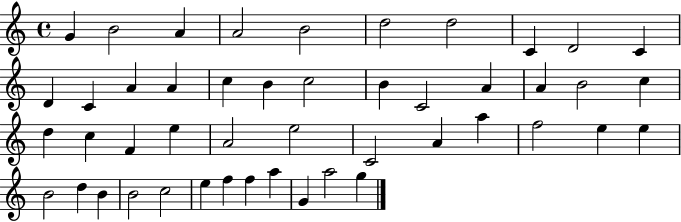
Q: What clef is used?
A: treble